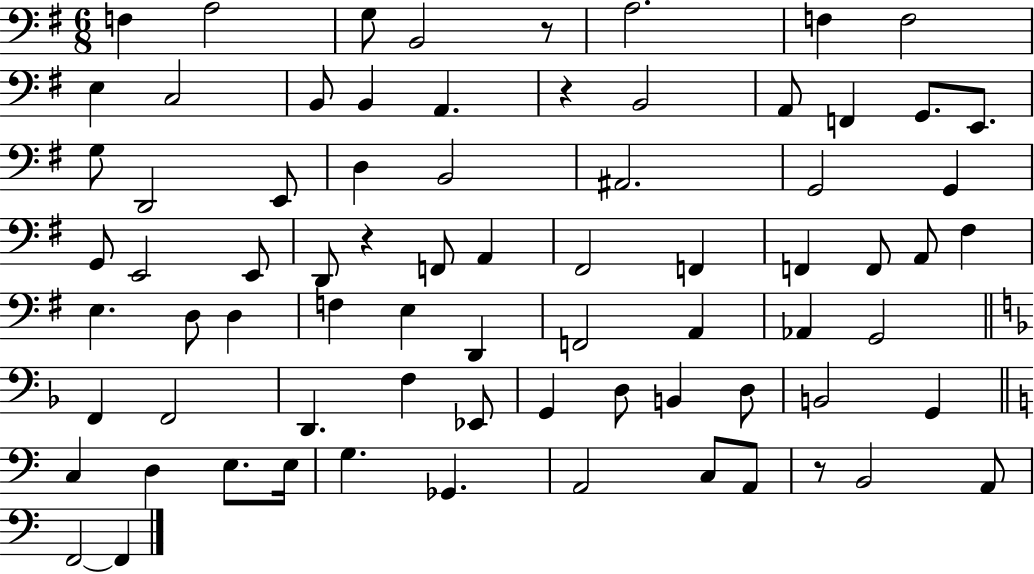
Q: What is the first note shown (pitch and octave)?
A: F3